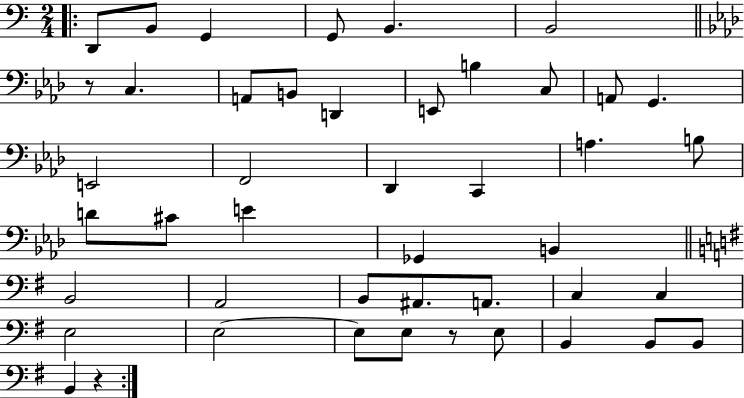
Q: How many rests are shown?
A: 3